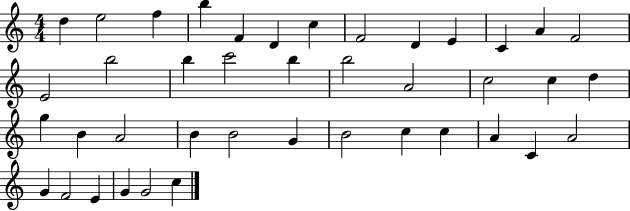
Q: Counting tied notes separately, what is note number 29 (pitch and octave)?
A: G4